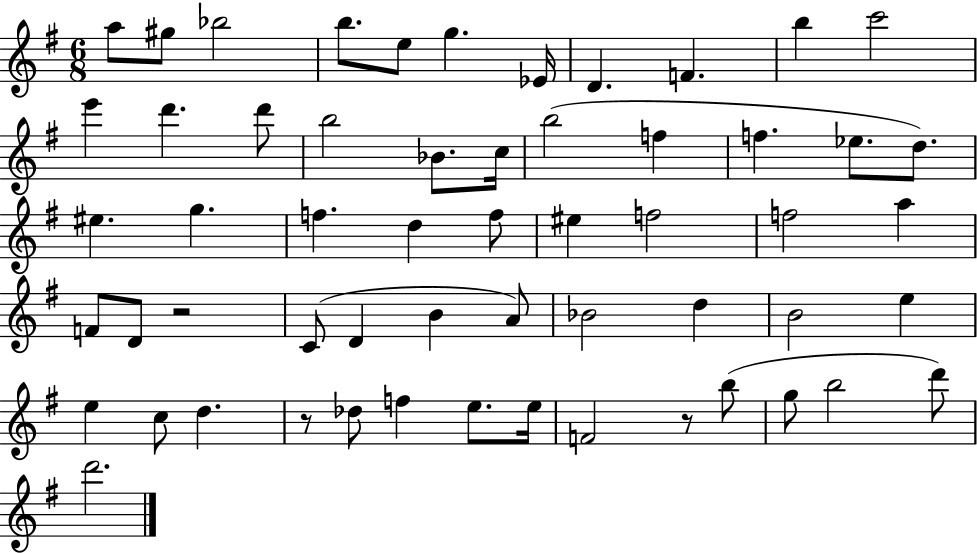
{
  \clef treble
  \numericTimeSignature
  \time 6/8
  \key g \major
  a''8 gis''8 bes''2 | b''8. e''8 g''4. ees'16 | d'4. f'4. | b''4 c'''2 | \break e'''4 d'''4. d'''8 | b''2 bes'8. c''16 | b''2( f''4 | f''4. ees''8. d''8.) | \break eis''4. g''4. | f''4. d''4 f''8 | eis''4 f''2 | f''2 a''4 | \break f'8 d'8 r2 | c'8( d'4 b'4 a'8) | bes'2 d''4 | b'2 e''4 | \break e''4 c''8 d''4. | r8 des''8 f''4 e''8. e''16 | f'2 r8 b''8( | g''8 b''2 d'''8) | \break d'''2. | \bar "|."
}